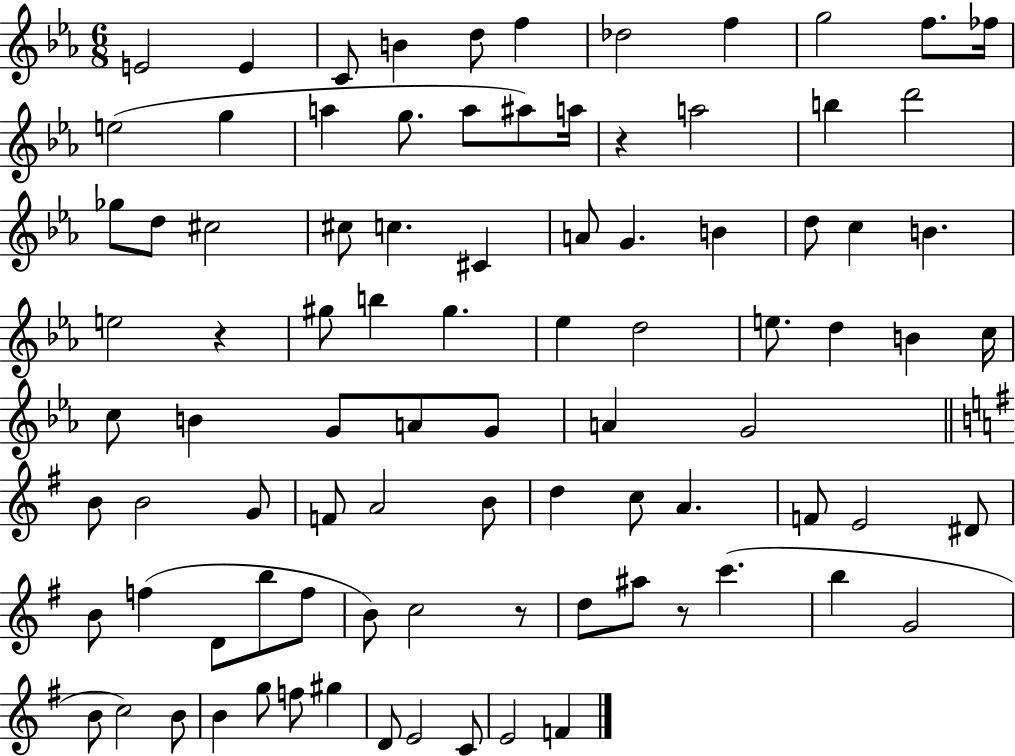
E4/h E4/q C4/e B4/q D5/e F5/q Db5/h F5/q G5/h F5/e. Fb5/s E5/h G5/q A5/q G5/e. A5/e A#5/e A5/s R/q A5/h B5/q D6/h Gb5/e D5/e C#5/h C#5/e C5/q. C#4/q A4/e G4/q. B4/q D5/e C5/q B4/q. E5/h R/q G#5/e B5/q G#5/q. Eb5/q D5/h E5/e. D5/q B4/q C5/s C5/e B4/q G4/e A4/e G4/e A4/q G4/h B4/e B4/h G4/e F4/e A4/h B4/e D5/q C5/e A4/q. F4/e E4/h D#4/e B4/e F5/q D4/e B5/e F5/e B4/e C5/h R/e D5/e A#5/e R/e C6/q. B5/q G4/h B4/e C5/h B4/e B4/q G5/e F5/e G#5/q D4/e E4/h C4/e E4/h F4/q